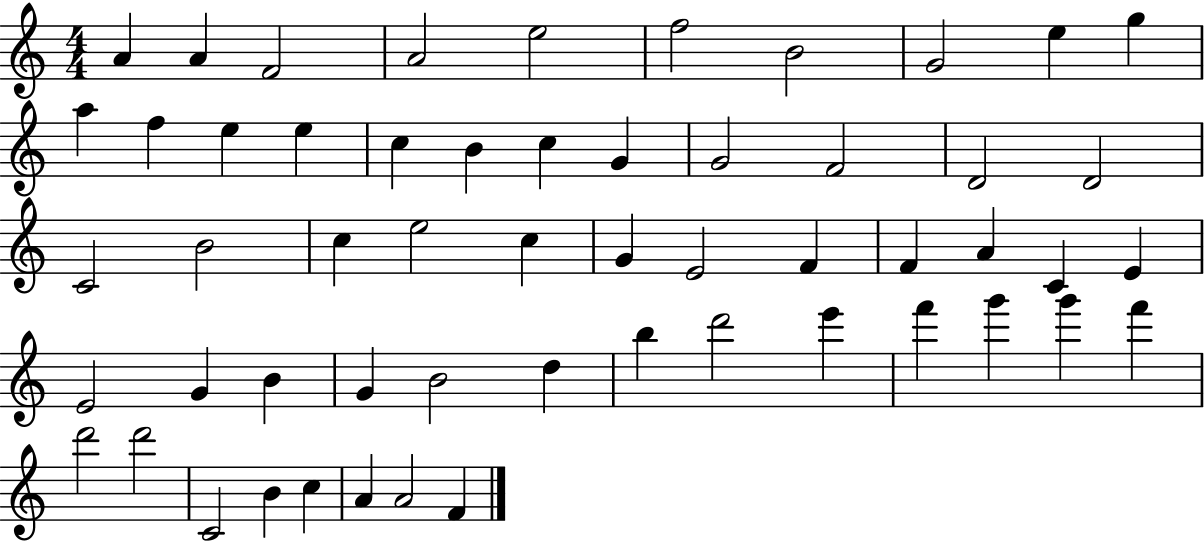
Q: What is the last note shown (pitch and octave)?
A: F4